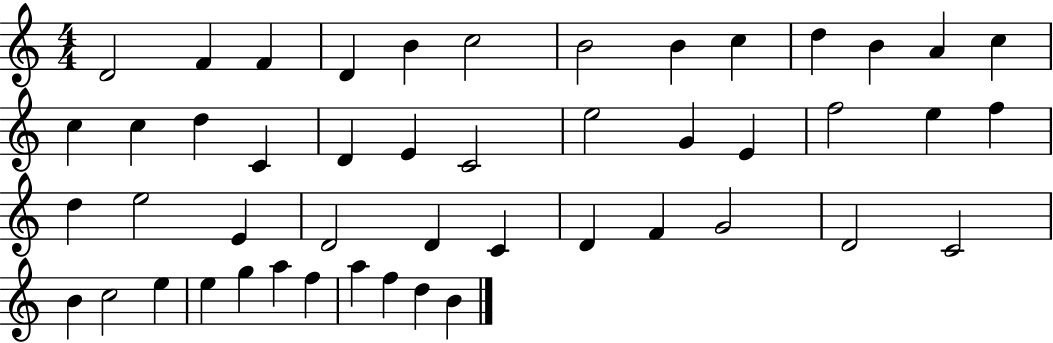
D4/h F4/q F4/q D4/q B4/q C5/h B4/h B4/q C5/q D5/q B4/q A4/q C5/q C5/q C5/q D5/q C4/q D4/q E4/q C4/h E5/h G4/q E4/q F5/h E5/q F5/q D5/q E5/h E4/q D4/h D4/q C4/q D4/q F4/q G4/h D4/h C4/h B4/q C5/h E5/q E5/q G5/q A5/q F5/q A5/q F5/q D5/q B4/q